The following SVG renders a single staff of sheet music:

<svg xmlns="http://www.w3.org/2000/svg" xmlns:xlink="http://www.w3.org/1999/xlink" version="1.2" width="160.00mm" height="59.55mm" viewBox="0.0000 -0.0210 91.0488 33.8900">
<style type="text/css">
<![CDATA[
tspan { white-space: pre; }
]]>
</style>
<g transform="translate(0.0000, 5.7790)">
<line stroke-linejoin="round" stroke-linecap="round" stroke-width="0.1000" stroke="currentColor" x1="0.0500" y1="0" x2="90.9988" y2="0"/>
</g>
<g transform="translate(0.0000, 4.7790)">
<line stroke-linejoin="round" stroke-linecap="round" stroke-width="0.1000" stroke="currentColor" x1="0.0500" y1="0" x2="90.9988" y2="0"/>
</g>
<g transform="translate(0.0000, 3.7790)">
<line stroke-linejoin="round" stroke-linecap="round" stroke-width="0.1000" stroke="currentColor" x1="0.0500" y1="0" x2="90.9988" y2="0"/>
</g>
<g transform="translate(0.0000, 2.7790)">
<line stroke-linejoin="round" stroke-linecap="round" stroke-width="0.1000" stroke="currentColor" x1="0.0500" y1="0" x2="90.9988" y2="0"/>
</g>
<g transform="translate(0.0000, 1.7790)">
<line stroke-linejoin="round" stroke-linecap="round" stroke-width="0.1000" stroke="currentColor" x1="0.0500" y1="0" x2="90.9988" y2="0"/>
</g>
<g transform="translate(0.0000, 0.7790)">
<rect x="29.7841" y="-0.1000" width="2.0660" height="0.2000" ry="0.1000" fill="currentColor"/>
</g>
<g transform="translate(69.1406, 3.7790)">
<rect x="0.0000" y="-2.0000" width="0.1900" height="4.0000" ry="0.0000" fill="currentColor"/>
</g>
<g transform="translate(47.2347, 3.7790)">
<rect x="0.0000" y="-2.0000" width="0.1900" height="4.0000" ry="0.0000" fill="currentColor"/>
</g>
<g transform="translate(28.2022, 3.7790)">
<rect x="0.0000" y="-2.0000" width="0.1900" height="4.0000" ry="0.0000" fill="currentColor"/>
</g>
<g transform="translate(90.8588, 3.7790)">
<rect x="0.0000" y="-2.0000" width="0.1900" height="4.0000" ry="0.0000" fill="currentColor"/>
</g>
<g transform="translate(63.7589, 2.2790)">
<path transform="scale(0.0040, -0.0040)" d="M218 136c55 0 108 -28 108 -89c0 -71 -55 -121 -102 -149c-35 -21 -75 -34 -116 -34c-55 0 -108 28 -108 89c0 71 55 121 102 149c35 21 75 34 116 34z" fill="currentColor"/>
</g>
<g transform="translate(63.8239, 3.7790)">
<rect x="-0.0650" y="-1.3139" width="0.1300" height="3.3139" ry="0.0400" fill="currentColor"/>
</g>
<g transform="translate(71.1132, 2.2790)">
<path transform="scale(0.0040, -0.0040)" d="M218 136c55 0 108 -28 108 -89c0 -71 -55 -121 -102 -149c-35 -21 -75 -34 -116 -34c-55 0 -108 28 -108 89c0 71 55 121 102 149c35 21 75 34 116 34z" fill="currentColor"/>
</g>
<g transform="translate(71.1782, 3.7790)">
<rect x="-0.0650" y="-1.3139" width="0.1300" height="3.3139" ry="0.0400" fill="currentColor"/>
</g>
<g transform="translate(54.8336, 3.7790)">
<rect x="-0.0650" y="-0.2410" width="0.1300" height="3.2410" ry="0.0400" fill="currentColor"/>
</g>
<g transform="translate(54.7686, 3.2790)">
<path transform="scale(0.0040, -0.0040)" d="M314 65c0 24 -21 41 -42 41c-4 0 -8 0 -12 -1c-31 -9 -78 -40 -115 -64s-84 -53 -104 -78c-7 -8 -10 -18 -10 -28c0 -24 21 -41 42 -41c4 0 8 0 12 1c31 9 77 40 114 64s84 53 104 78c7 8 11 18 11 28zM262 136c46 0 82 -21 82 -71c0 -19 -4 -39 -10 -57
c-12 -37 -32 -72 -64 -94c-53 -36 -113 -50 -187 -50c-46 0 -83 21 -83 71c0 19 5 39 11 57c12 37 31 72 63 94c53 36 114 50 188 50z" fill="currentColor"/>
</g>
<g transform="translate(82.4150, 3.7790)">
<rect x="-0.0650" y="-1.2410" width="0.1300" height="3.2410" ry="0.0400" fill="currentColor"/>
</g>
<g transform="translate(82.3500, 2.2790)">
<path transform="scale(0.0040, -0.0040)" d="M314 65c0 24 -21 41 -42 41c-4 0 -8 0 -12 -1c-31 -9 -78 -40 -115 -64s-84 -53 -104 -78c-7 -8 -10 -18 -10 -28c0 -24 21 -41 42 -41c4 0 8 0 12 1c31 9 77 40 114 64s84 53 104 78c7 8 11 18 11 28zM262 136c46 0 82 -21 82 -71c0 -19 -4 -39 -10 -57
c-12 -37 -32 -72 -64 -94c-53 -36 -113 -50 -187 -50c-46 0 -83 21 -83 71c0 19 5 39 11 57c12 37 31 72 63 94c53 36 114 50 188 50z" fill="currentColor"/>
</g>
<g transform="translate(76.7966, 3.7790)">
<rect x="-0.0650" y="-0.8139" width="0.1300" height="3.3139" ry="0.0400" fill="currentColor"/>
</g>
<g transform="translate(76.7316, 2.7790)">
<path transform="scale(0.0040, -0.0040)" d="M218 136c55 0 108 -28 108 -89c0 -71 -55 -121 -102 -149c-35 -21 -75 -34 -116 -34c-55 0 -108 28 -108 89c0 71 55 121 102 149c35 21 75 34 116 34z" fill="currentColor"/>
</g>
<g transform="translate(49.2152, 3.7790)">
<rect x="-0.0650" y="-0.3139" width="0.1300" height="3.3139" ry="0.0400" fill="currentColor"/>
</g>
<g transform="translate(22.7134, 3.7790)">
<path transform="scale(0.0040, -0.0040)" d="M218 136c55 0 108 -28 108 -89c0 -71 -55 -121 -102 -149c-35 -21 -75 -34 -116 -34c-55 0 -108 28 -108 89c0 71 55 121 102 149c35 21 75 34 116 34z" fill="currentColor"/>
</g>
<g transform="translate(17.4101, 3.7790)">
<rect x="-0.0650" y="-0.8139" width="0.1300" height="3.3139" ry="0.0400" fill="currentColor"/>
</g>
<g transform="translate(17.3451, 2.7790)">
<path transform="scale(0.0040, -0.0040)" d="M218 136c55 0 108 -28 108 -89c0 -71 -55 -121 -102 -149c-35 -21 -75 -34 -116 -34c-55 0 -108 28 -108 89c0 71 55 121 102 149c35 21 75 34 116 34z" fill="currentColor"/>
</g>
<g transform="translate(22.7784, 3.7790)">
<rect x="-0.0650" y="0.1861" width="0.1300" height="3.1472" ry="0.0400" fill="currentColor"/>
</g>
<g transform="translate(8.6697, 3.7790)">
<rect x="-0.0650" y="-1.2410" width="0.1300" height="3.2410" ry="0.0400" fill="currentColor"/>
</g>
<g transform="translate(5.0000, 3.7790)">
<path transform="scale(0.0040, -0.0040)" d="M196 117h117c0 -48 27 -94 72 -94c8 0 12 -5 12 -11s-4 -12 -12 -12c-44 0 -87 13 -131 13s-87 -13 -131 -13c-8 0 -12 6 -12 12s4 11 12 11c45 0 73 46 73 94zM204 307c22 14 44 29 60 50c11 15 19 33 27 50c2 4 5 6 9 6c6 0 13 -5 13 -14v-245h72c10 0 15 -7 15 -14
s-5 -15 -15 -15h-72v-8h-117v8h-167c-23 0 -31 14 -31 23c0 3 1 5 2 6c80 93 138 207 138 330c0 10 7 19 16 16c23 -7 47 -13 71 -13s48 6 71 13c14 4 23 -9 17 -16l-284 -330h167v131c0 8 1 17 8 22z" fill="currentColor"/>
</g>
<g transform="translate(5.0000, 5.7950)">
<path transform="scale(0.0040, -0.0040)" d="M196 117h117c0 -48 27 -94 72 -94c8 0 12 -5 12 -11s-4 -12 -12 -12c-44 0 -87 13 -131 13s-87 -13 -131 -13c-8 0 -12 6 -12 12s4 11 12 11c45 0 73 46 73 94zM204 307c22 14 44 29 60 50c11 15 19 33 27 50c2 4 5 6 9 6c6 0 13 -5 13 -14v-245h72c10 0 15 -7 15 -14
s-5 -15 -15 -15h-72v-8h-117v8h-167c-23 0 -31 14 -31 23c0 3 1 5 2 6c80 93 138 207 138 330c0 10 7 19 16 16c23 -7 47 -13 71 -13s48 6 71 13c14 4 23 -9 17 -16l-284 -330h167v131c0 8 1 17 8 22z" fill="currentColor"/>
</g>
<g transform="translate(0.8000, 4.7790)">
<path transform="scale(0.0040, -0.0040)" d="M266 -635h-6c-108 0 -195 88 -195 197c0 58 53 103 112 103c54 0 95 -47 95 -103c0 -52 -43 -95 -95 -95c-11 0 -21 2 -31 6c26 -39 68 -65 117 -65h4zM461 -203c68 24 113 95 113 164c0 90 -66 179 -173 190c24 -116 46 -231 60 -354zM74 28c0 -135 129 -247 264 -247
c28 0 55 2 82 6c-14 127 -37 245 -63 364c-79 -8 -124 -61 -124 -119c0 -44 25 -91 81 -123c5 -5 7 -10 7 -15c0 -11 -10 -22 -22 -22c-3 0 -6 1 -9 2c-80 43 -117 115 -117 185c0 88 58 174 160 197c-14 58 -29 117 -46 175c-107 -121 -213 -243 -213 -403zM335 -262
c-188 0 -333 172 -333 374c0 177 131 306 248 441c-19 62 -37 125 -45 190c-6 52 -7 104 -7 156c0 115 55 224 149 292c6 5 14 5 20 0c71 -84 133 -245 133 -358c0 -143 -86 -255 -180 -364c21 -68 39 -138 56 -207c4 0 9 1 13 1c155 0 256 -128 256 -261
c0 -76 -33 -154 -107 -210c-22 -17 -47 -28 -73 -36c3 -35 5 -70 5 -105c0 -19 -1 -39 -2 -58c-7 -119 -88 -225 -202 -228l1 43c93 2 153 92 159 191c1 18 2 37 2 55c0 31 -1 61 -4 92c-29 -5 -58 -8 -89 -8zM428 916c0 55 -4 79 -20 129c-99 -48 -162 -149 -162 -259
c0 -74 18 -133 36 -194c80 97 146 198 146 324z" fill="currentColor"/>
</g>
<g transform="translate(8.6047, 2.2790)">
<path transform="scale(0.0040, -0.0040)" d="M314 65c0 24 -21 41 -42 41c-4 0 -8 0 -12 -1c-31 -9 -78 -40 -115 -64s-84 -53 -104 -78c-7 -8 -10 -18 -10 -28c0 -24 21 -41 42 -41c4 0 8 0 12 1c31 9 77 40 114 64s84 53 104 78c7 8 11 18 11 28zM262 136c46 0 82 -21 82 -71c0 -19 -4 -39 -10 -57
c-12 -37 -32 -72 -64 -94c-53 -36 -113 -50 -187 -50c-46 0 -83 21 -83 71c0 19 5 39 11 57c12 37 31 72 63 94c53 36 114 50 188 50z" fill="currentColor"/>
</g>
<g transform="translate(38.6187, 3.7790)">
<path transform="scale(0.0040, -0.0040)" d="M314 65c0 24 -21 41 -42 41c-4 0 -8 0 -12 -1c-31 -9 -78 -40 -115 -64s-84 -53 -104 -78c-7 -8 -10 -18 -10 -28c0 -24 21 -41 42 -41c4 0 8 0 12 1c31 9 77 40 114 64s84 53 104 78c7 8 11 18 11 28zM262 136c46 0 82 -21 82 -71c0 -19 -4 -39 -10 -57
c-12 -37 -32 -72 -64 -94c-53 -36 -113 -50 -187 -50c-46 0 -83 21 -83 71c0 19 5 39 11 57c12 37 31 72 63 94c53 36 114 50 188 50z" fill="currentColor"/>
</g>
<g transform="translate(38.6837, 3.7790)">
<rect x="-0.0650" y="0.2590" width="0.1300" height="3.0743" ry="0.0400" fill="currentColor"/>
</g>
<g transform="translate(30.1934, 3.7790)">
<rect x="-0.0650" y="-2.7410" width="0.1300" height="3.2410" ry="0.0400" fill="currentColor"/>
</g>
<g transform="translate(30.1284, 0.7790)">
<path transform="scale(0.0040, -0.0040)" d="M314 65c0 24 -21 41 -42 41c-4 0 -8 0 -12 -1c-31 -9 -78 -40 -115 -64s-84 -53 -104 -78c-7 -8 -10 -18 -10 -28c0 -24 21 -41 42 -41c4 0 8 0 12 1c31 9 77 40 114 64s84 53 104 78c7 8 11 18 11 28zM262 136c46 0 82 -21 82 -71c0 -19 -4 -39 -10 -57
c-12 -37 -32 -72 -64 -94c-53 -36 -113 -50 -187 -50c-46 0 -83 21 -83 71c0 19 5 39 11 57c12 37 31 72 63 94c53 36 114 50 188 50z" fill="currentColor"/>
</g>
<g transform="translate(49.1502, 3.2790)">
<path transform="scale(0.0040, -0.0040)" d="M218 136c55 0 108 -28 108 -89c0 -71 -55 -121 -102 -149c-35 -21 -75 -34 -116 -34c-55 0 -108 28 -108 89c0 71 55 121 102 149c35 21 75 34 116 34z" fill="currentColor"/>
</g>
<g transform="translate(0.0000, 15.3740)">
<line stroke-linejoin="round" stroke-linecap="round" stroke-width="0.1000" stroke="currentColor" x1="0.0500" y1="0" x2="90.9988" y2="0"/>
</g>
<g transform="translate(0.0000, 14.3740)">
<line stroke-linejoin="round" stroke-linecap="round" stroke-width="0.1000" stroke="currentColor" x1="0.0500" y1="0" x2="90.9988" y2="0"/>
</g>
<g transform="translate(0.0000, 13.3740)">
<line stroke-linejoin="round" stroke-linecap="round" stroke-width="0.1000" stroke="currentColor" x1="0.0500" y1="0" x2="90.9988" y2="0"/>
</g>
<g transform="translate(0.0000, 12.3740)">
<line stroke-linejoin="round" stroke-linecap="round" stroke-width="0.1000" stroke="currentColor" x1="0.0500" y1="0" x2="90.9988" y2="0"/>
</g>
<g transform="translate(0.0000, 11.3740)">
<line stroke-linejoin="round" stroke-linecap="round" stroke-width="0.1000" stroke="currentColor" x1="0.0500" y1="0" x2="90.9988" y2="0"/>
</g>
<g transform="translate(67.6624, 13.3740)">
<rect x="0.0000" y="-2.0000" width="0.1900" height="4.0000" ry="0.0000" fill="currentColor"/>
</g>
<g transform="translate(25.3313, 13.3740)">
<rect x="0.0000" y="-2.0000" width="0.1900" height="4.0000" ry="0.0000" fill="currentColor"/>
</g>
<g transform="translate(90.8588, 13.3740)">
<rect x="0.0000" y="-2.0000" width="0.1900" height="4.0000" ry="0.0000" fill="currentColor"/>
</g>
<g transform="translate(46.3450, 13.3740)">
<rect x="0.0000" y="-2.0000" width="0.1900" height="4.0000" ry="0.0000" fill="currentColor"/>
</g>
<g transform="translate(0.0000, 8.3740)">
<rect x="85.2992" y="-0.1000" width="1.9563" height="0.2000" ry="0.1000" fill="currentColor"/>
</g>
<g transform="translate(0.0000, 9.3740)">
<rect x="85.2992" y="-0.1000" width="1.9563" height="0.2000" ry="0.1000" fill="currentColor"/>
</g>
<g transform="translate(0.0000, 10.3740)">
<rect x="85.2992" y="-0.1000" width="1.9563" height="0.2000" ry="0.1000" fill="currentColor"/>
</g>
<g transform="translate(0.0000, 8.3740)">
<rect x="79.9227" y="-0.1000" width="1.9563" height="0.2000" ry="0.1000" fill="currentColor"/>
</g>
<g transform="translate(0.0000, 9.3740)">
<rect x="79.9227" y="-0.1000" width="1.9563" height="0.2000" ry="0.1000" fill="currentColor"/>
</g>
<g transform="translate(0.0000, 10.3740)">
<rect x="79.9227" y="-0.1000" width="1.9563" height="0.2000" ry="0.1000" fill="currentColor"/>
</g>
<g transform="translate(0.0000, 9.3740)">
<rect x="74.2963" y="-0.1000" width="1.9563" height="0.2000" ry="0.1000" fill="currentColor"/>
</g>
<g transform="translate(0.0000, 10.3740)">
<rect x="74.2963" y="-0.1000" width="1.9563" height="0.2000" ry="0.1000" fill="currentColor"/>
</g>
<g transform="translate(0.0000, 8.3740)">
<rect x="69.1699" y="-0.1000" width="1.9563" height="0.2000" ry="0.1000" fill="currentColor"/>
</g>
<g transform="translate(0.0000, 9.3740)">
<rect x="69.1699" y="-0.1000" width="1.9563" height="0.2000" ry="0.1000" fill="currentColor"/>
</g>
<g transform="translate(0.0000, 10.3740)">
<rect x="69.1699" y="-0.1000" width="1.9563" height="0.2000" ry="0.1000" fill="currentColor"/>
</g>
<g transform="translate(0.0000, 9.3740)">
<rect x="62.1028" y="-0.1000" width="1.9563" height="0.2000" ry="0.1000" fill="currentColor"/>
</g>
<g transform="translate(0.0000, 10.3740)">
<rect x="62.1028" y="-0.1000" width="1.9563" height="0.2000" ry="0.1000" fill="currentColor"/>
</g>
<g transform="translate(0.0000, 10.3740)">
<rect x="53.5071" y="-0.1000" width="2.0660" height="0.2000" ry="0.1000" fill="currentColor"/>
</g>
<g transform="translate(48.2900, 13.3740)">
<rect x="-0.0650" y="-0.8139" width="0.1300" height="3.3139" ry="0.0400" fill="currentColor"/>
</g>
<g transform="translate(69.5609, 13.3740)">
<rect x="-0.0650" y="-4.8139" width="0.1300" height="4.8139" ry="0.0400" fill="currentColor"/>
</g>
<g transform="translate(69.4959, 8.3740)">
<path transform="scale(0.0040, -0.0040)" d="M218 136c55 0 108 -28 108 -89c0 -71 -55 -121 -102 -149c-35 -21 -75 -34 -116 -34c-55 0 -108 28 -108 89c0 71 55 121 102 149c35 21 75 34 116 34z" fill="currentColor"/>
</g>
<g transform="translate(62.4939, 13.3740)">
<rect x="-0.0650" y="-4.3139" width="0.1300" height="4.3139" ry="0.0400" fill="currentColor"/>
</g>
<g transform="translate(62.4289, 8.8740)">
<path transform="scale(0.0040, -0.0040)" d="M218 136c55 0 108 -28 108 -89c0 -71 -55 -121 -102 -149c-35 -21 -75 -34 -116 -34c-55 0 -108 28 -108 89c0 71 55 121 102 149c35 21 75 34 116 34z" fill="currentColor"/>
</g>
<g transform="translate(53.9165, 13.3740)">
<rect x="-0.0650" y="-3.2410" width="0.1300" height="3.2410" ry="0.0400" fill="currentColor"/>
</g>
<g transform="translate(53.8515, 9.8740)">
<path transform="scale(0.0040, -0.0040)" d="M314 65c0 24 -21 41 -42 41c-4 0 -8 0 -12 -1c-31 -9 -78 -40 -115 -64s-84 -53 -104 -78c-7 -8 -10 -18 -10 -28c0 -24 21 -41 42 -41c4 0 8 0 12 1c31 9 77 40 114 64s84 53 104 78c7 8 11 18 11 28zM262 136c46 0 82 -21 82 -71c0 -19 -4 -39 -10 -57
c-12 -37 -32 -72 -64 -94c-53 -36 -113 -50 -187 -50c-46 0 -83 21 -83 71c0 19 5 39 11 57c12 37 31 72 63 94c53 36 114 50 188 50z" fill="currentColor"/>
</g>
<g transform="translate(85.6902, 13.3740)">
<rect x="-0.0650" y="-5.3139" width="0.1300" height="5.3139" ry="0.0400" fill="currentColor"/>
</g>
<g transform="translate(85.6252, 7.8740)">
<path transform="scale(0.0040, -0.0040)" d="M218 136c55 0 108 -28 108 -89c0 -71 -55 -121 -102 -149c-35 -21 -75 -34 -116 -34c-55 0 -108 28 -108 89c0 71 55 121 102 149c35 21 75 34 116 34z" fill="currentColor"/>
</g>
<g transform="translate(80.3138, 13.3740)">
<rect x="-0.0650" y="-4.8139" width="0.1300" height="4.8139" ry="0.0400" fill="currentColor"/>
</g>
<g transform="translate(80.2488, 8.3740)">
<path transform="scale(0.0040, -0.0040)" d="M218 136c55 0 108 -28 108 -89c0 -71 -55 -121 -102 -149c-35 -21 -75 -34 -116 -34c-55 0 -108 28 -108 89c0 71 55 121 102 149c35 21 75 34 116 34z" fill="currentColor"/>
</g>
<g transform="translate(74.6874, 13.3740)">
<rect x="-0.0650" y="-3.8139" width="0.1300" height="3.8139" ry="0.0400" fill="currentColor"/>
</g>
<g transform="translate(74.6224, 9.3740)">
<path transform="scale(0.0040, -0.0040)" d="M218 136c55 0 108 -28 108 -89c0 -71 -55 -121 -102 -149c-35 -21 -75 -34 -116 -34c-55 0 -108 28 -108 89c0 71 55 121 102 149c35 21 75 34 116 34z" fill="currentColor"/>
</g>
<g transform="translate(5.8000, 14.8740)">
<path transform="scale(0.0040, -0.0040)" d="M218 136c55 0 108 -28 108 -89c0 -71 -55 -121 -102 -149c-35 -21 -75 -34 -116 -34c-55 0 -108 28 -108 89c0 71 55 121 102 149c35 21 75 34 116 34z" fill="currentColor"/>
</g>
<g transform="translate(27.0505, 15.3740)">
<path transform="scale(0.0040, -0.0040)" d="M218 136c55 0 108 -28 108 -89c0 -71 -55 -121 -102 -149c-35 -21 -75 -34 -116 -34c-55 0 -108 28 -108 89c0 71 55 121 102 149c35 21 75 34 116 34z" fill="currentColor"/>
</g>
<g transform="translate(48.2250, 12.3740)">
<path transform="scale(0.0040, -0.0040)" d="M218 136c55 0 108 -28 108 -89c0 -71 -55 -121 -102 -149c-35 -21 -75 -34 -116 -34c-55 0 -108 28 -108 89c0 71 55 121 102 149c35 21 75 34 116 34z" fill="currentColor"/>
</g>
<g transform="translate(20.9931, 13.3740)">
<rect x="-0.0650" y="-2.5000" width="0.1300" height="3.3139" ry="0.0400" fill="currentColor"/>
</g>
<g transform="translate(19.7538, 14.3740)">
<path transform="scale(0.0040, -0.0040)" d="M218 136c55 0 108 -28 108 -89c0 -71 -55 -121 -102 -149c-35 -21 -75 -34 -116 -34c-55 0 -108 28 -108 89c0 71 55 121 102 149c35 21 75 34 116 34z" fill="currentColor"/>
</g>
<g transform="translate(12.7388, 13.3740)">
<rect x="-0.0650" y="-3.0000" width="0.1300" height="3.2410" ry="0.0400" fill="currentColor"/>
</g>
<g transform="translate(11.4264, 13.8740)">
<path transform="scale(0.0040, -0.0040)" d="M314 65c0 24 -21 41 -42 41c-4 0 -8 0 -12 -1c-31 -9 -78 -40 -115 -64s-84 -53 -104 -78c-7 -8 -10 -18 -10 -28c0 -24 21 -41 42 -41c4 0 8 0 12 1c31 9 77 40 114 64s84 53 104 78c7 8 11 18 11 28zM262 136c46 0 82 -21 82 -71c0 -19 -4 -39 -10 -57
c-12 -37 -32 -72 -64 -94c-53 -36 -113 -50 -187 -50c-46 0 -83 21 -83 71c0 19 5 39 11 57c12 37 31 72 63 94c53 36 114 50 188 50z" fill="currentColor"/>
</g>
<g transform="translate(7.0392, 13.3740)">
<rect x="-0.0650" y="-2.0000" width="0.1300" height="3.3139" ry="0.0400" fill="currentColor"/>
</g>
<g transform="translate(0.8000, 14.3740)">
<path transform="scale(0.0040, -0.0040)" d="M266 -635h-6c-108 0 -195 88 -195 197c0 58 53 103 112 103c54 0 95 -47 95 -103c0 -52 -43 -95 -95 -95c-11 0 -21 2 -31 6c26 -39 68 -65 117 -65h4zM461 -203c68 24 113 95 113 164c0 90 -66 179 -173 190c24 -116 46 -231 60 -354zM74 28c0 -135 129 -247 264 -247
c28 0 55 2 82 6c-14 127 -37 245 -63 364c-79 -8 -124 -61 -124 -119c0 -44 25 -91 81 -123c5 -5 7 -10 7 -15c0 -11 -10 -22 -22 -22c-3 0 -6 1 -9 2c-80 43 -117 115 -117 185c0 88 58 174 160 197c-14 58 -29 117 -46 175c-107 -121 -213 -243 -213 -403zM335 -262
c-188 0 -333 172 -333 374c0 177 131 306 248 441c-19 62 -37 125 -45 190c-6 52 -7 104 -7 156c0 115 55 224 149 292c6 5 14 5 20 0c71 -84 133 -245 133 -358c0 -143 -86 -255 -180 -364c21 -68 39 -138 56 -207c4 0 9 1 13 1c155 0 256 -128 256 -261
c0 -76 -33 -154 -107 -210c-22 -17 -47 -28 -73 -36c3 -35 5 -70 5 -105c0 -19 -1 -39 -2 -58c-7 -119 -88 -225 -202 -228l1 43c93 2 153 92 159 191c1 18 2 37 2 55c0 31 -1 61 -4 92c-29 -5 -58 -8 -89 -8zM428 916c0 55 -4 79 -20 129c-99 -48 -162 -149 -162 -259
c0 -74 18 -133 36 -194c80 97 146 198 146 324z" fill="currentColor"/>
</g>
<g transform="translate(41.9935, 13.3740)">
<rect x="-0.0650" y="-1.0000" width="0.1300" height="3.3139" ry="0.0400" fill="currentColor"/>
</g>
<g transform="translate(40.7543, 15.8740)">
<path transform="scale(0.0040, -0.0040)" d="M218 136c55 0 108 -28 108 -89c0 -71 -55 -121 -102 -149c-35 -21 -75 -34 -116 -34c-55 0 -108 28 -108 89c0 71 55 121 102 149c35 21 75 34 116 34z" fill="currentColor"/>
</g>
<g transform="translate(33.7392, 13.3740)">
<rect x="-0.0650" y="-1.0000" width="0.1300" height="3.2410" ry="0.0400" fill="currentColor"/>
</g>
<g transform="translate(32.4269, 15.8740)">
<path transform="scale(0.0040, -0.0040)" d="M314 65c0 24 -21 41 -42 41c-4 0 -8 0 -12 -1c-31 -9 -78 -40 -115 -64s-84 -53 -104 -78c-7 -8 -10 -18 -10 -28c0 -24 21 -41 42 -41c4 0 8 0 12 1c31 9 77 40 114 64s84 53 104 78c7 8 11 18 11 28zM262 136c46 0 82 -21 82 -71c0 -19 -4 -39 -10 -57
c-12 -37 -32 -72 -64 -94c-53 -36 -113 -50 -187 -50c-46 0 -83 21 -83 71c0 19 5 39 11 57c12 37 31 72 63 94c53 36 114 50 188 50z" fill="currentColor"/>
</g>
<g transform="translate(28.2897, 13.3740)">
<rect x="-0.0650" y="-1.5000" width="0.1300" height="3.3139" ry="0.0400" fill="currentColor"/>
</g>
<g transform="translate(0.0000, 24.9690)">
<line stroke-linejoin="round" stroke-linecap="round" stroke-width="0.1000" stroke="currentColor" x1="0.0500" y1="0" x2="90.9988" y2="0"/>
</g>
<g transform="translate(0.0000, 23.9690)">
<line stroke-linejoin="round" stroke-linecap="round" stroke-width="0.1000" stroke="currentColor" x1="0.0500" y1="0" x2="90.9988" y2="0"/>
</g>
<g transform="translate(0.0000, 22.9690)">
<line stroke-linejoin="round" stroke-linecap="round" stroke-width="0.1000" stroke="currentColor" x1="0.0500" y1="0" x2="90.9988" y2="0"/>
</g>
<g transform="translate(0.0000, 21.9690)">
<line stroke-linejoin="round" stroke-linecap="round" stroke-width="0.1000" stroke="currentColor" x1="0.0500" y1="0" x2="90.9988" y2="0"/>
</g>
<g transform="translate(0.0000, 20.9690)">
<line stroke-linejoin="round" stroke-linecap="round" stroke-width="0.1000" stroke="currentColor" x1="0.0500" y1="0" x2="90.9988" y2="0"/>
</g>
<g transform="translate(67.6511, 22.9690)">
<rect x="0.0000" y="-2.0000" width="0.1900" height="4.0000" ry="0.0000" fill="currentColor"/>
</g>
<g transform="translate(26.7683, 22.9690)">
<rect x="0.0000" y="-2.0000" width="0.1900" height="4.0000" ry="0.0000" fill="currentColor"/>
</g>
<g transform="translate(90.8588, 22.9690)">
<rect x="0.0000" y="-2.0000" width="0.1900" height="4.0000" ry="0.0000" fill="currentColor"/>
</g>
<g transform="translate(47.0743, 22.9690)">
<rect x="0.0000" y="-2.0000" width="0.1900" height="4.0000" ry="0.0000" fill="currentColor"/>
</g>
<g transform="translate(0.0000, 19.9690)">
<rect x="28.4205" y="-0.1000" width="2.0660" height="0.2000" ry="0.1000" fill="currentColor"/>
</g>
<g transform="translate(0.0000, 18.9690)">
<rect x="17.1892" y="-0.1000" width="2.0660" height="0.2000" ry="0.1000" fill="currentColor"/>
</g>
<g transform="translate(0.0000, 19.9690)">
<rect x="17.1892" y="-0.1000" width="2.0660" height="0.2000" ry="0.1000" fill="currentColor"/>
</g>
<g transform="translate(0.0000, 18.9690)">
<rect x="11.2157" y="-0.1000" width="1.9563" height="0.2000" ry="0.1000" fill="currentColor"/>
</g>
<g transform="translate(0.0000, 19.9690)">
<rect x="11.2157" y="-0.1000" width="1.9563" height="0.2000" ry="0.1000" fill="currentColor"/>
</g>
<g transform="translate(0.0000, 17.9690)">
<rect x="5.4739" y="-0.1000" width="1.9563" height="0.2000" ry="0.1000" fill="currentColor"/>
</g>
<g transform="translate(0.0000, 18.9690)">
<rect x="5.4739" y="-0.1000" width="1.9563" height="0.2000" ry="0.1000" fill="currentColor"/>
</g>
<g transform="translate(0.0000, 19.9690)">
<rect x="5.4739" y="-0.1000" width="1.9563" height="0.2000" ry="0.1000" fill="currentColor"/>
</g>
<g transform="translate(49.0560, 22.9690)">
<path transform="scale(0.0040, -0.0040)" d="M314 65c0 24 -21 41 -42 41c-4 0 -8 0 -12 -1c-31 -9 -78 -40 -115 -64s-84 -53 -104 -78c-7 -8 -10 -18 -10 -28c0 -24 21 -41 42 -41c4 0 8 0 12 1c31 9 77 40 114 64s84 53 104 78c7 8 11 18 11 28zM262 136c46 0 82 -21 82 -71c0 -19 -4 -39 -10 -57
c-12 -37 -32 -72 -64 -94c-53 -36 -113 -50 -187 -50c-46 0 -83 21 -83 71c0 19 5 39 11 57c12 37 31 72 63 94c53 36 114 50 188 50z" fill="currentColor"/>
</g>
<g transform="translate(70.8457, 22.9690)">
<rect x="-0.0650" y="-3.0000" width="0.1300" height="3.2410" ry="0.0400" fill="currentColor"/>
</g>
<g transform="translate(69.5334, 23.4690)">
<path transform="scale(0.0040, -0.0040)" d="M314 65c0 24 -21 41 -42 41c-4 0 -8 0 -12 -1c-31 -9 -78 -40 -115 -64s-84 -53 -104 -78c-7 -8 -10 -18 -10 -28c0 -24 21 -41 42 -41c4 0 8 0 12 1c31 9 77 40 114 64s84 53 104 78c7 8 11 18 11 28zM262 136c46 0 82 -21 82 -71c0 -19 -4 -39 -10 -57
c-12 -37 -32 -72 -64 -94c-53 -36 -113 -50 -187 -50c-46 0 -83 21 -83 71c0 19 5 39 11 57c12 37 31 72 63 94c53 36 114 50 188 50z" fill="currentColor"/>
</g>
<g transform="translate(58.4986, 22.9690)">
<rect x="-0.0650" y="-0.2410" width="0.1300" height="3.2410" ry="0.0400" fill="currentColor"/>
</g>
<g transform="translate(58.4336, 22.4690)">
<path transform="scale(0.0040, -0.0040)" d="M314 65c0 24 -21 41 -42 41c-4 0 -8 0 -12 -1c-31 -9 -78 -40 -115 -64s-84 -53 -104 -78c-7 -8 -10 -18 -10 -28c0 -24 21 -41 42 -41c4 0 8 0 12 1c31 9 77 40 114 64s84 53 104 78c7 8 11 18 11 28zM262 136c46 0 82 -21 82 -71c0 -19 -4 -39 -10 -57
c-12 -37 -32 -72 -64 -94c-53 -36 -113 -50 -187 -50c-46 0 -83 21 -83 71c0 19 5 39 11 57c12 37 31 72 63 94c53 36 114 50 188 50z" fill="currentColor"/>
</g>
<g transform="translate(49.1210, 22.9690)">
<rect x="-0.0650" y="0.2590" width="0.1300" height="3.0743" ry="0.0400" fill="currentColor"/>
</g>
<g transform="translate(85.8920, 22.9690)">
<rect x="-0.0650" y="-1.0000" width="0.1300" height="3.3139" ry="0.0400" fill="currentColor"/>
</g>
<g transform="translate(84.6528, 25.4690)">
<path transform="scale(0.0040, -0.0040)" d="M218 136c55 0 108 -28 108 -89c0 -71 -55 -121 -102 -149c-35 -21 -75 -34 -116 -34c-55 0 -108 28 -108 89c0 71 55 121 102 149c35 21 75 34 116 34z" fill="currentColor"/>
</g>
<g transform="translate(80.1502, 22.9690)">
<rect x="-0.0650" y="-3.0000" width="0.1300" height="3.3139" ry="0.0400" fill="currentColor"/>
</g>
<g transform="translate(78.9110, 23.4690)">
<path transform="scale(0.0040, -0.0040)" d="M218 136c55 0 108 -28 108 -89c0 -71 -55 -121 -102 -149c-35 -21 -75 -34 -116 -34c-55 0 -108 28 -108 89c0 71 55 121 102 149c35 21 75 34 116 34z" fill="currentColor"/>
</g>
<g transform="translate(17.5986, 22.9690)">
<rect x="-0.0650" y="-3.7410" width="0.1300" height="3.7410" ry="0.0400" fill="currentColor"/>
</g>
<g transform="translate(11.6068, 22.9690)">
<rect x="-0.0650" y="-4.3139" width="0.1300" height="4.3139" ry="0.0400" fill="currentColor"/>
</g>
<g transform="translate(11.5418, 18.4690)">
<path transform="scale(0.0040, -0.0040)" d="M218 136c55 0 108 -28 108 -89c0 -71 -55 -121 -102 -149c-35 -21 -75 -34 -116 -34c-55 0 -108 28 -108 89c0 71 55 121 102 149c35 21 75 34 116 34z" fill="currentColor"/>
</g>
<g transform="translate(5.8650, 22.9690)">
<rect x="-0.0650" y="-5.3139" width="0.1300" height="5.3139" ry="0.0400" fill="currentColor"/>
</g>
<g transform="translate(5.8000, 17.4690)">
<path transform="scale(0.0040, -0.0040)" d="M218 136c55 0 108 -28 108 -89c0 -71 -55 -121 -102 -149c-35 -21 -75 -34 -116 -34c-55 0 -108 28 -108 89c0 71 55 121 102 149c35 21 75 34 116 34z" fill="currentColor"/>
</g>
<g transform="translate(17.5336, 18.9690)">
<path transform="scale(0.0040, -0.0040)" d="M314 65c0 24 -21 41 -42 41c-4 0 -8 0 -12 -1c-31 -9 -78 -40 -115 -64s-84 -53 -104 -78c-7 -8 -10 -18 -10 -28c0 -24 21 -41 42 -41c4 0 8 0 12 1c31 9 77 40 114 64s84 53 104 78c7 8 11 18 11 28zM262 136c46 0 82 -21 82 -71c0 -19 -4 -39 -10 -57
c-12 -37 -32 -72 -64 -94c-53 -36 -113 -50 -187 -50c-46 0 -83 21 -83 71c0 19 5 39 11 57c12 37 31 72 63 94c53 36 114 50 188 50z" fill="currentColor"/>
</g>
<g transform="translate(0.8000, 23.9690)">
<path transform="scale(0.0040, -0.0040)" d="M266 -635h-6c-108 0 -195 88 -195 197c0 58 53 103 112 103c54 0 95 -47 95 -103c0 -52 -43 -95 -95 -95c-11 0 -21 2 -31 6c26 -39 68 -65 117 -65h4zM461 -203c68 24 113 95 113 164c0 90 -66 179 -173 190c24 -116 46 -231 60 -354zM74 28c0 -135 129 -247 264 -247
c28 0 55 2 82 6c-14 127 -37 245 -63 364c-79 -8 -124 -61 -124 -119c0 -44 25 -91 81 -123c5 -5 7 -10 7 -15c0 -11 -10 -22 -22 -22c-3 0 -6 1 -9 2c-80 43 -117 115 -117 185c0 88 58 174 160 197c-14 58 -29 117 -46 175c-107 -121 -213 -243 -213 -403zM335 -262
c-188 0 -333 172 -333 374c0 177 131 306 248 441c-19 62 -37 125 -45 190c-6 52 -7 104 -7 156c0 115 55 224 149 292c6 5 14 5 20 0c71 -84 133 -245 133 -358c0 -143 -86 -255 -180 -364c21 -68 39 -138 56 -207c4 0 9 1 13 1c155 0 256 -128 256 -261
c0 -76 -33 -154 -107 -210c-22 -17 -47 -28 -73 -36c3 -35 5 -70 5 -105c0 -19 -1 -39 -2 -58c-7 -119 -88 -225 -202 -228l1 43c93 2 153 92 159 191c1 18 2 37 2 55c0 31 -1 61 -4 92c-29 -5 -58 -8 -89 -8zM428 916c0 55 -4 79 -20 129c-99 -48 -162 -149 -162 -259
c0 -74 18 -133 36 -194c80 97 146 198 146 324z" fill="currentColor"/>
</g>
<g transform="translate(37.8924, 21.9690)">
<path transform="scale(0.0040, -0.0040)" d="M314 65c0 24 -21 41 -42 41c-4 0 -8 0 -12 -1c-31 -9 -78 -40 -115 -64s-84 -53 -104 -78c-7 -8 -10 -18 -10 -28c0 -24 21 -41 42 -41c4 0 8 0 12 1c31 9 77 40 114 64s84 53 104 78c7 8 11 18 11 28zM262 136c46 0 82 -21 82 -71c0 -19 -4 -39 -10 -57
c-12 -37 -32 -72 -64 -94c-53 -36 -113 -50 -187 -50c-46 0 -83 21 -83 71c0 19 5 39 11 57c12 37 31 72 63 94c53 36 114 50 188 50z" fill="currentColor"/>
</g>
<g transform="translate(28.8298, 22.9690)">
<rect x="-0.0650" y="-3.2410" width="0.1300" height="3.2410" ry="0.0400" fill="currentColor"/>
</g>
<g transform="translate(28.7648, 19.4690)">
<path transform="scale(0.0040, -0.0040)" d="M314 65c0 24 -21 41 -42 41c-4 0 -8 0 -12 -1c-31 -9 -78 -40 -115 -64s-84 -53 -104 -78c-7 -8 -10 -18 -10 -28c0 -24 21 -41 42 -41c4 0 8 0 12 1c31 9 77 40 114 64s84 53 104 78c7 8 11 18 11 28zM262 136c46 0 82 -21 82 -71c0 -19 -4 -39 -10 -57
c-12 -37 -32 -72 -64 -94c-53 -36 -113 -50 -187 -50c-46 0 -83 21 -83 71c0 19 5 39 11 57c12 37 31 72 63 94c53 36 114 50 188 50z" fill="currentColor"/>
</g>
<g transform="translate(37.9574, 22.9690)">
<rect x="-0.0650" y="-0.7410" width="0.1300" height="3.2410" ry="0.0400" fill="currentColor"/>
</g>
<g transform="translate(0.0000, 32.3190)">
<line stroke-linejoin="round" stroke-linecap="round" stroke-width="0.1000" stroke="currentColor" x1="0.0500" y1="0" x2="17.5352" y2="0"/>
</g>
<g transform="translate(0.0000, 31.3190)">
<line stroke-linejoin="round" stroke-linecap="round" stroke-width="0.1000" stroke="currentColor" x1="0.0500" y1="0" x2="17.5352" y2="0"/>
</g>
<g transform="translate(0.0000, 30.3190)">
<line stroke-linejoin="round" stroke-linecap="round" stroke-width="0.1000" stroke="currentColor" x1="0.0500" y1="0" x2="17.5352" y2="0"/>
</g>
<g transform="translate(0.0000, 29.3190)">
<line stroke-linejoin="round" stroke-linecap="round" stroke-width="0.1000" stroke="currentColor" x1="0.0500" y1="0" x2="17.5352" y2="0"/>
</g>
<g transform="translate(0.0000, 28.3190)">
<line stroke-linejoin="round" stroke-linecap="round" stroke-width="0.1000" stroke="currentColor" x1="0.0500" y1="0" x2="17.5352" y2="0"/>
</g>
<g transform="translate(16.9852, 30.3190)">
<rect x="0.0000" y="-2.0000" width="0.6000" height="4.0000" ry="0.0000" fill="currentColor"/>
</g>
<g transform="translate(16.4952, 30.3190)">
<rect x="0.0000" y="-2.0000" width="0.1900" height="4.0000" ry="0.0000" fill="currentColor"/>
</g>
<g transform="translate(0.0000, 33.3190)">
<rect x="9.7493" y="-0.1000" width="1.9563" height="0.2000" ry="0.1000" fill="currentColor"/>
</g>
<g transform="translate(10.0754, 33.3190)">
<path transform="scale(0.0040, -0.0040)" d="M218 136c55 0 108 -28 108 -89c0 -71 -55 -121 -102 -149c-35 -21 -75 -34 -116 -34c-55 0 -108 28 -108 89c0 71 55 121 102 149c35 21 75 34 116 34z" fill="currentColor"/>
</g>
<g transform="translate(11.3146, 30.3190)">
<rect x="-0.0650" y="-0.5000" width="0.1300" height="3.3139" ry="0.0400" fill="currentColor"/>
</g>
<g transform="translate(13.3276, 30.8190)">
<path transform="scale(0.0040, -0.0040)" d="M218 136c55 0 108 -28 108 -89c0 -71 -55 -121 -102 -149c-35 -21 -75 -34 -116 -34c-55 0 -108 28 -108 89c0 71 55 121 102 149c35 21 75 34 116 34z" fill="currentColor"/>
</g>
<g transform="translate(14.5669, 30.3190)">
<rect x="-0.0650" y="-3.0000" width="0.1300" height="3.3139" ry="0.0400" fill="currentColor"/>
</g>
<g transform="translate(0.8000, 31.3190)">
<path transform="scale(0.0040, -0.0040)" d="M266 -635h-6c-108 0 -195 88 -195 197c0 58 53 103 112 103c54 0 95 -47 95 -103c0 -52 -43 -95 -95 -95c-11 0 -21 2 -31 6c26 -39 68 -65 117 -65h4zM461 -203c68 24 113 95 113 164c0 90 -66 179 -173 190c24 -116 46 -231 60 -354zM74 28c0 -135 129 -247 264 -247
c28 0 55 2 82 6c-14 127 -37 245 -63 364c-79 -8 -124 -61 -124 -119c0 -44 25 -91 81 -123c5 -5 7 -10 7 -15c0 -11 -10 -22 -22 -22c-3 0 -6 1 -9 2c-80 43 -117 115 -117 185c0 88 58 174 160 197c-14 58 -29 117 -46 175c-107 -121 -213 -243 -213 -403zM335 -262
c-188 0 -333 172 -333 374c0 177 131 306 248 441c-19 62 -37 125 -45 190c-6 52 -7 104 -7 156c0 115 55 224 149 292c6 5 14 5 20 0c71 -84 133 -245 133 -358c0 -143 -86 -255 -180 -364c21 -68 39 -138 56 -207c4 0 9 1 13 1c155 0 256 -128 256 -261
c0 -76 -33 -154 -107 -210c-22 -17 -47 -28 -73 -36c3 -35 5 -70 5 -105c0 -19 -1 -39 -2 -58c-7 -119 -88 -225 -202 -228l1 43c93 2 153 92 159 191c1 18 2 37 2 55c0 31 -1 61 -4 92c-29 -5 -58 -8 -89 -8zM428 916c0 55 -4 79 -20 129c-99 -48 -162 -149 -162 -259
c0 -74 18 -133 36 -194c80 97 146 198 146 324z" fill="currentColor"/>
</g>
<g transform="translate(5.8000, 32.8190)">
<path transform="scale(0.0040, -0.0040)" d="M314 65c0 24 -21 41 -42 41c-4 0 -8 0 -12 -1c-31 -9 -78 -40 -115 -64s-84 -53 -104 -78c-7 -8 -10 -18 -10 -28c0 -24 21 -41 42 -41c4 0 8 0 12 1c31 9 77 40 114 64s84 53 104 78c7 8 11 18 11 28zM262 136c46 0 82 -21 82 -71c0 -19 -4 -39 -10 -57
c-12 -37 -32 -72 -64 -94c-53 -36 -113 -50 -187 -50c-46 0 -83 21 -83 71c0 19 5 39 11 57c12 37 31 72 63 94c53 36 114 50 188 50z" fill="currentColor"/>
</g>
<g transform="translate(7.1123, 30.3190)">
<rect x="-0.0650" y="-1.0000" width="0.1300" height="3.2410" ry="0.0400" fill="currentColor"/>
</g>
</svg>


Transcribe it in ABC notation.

X:1
T:
M:4/4
L:1/8
K:C
e4 d2 B2 | a4 B4 | c2 c4 e2 | e2 d2 e4 |
F2 A4 G2 | E2 D4 D2 | d2 b4 d'2 | e'2 c'2 e'2 f'2 |
f'2 d'2 c'4 | b4 d4 | B4 c4 | A4 A2 D2 |
D4 C2 A2 |]